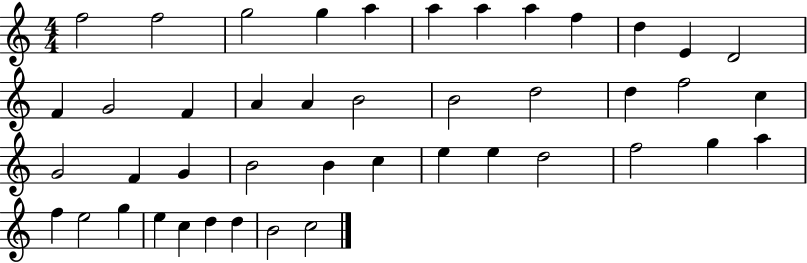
X:1
T:
M:4/4
L:1/8
K:C
f4 f4 | g4 g2 a2 | a2 a2 a2 f2 | d2 E2 D4 |
F2 G4 F2 | A2 A2 B4 | B4 d4 | d2 f4 c2 |
G4 F2 G2 | B4 B2 c2 | e2 e2 d4 | f4 g2 a2 |
f2 e4 g2 | e2 c2 d2 d2 | B4 c4 |]